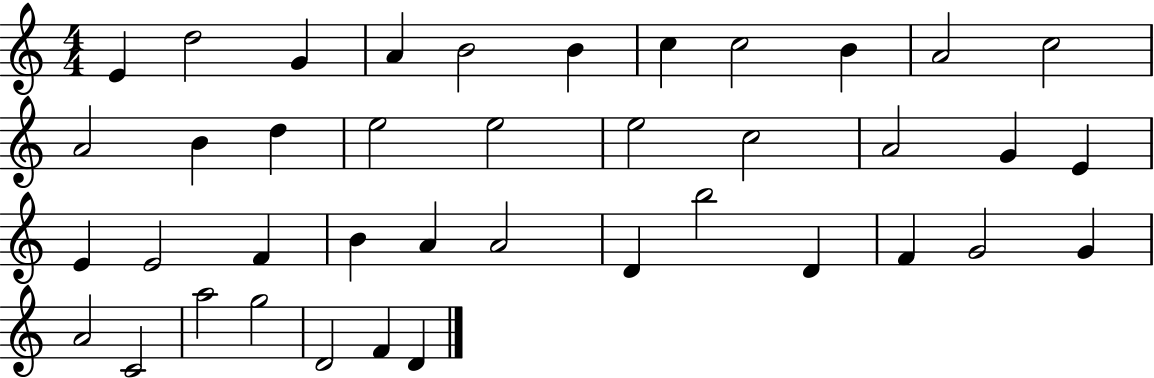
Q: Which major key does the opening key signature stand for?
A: C major